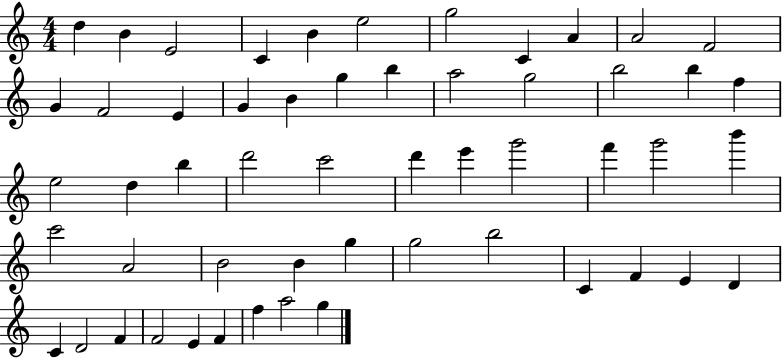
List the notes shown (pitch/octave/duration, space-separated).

D5/q B4/q E4/h C4/q B4/q E5/h G5/h C4/q A4/q A4/h F4/h G4/q F4/h E4/q G4/q B4/q G5/q B5/q A5/h G5/h B5/h B5/q F5/q E5/h D5/q B5/q D6/h C6/h D6/q E6/q G6/h F6/q G6/h B6/q C6/h A4/h B4/h B4/q G5/q G5/h B5/h C4/q F4/q E4/q D4/q C4/q D4/h F4/q F4/h E4/q F4/q F5/q A5/h G5/q